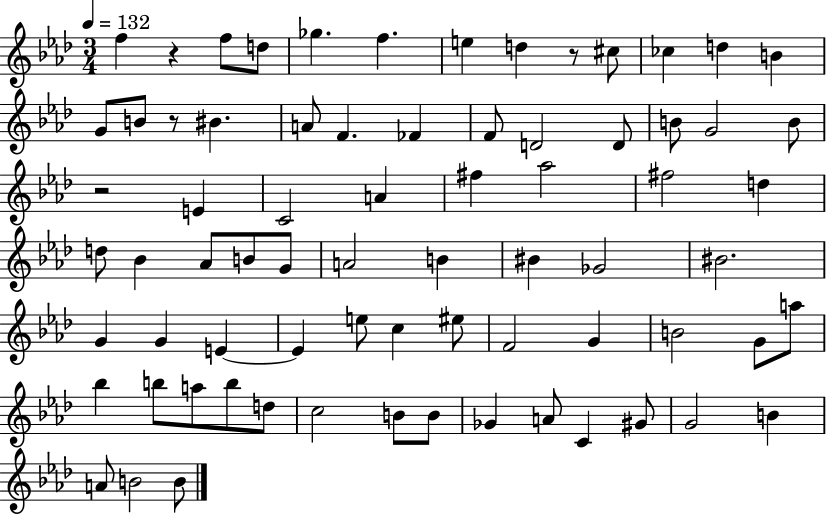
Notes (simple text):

F5/q R/q F5/e D5/e Gb5/q. F5/q. E5/q D5/q R/e C#5/e Cb5/q D5/q B4/q G4/e B4/e R/e B#4/q. A4/e F4/q. Fb4/q F4/e D4/h D4/e B4/e G4/h B4/e R/h E4/q C4/h A4/q F#5/q Ab5/h F#5/h D5/q D5/e Bb4/q Ab4/e B4/e G4/e A4/h B4/q B#4/q Gb4/h B#4/h. G4/q G4/q E4/q E4/q E5/e C5/q E#5/e F4/h G4/q B4/h G4/e A5/e Bb5/q B5/e A5/e B5/e D5/e C5/h B4/e B4/e Gb4/q A4/e C4/q G#4/e G4/h B4/q A4/e B4/h B4/e